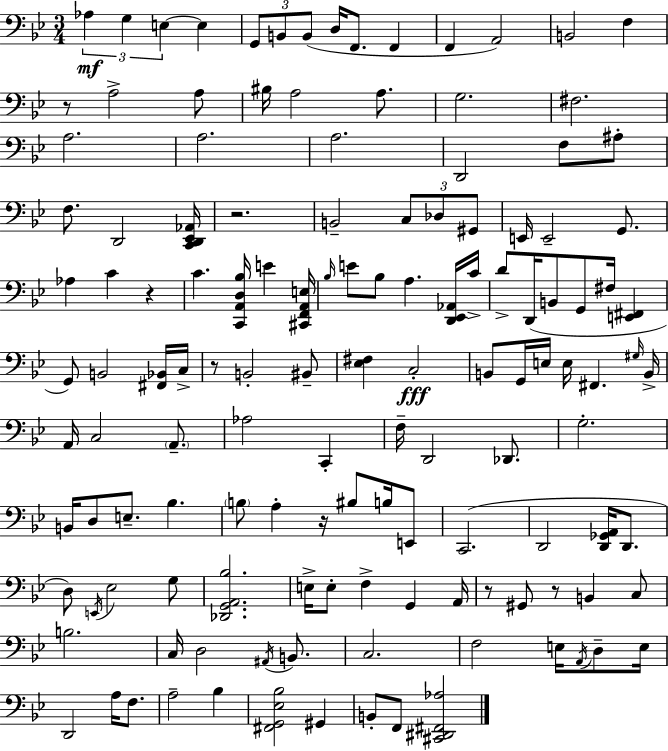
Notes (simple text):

3(Ab3/q G3/q E3/q) E3/q 3(G2/e B2/e B2/e) D3/s F2/e. F2/q F2/q A2/h B2/h F3/q R/e A3/h A3/e B#3/s A3/h A3/e. G3/h. F#3/h. A3/h. A3/h. A3/h. D2/h F3/e A#3/e F3/e. D2/h [C2,D2,Eb2,Ab2]/s R/h. B2/h 3(C3/e Db3/e G#2/e) E2/s E2/h G2/e. Ab3/q C4/q R/q C4/q. [C2,A2,D3,Bb3]/s E4/q [C#2,F2,A2,E3]/s {Bb3/s} E4/e Bb3/e A3/q. [D2,Eb2,Ab2]/s C4/s D4/e D2/s B2/e G2/e F#3/s [E2,F#2]/q G2/e B2/h [F#2,Bb2]/s C3/s R/e B2/h B#2/e [Eb3,F#3]/q C3/h B2/e G2/s E3/s E3/s F#2/q. {G#3/s} B2/s A2/s C3/h A2/e. Ab3/h C2/q F3/s D2/h Db2/e. G3/h. B2/s D3/e E3/e. Bb3/q. B3/e A3/q R/s B#3/e B3/s E2/e C2/h. D2/h [D2,Gb2,A2]/s D2/e. D3/e {E2/s} Eb3/h G3/e [Db2,G2,A2,Bb3]/h. E3/s E3/e F3/q G2/q A2/s R/e G#2/e R/e B2/q C3/e B3/h. C3/s D3/h {A#2/s} B2/e. C3/h. F3/h E3/s {A2/s} D3/e E3/s D2/h A3/s F3/e. A3/h Bb3/q [F#2,G2,Eb3,Bb3]/h G#2/q B2/e F2/e [C#2,D#2,F#2,Ab3]/h